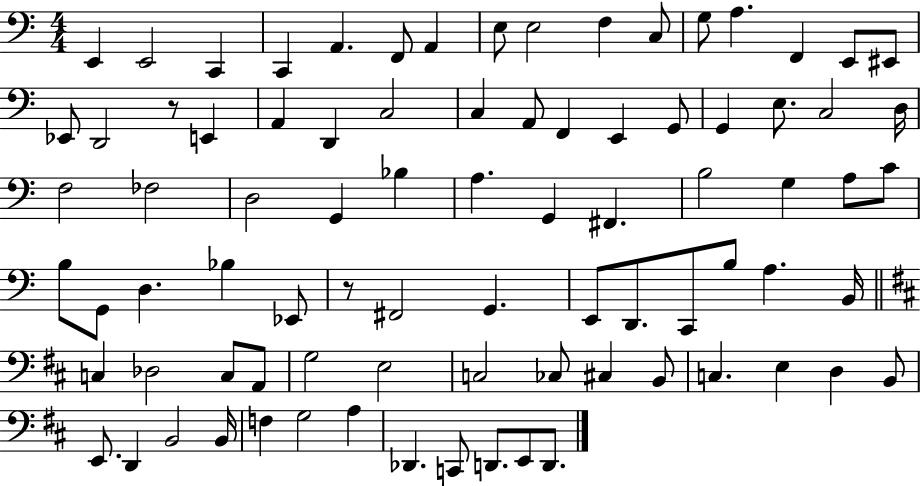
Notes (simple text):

E2/q E2/h C2/q C2/q A2/q. F2/e A2/q E3/e E3/h F3/q C3/e G3/e A3/q. F2/q E2/e E#2/e Eb2/e D2/h R/e E2/q A2/q D2/q C3/h C3/q A2/e F2/q E2/q G2/e G2/q E3/e. C3/h D3/s F3/h Fb3/h D3/h G2/q Bb3/q A3/q. G2/q F#2/q. B3/h G3/q A3/e C4/e B3/e G2/e D3/q. Bb3/q Eb2/e R/e F#2/h G2/q. E2/e D2/e. C2/e B3/e A3/q. B2/s C3/q Db3/h C3/e A2/e G3/h E3/h C3/h Cb3/e C#3/q B2/e C3/q. E3/q D3/q B2/e E2/e. D2/q B2/h B2/s F3/q G3/h A3/q Db2/q. C2/e D2/e. E2/e D2/e.